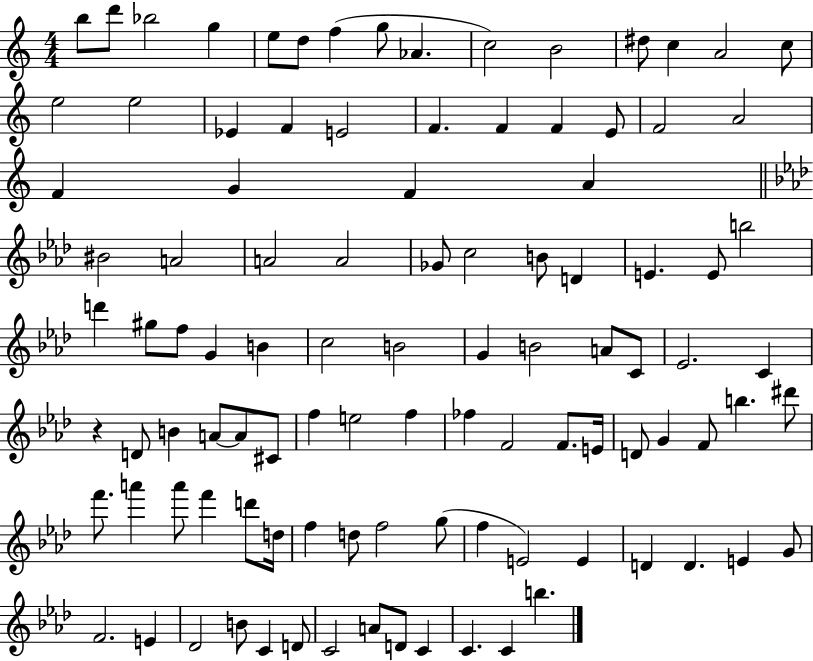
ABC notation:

X:1
T:
M:4/4
L:1/8
K:C
b d' _b4 g2 | e d (f2 g _A3 | c4) B4 | ^d c2 A4 c |
e4 e4 | _E2 F2 =E4 | F3 F2 F2 E | F4 A4 |
F2 G2 F2 A2 ||
K:Ab
^B4 =A4 | =A4 =A4 | _G c4 =B =D2 | =E3 =E =b4 |
=d'2 ^g f =G2 =B2 | c4 =B4 | G2 =B4 =A C | E6 C2 |
z2 =D =B2 =A- =A ^C | f2 =e4 f2 | _f2 =F4 =F3/2 =E/2 | =D G2 F =b3 ^d' |
f'3/2 =a'2 =a' f'2 =d' =d/2 | f2 =d f4 (g | f2 =E4) =E2 | =D2 =D3 =E2 G |
F6 =E2 | D4 =B C2 =D | C4 =A =D C2 | C3 C2 =b3 |]